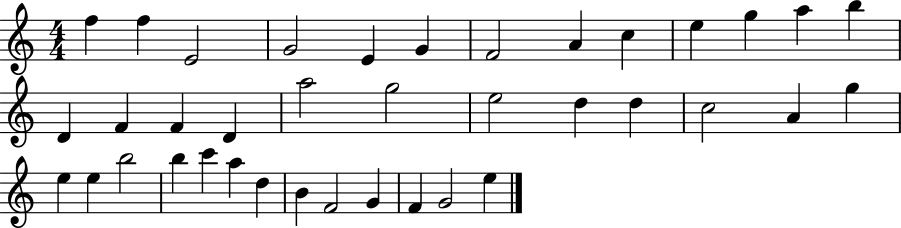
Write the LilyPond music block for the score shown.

{
  \clef treble
  \numericTimeSignature
  \time 4/4
  \key c \major
  f''4 f''4 e'2 | g'2 e'4 g'4 | f'2 a'4 c''4 | e''4 g''4 a''4 b''4 | \break d'4 f'4 f'4 d'4 | a''2 g''2 | e''2 d''4 d''4 | c''2 a'4 g''4 | \break e''4 e''4 b''2 | b''4 c'''4 a''4 d''4 | b'4 f'2 g'4 | f'4 g'2 e''4 | \break \bar "|."
}